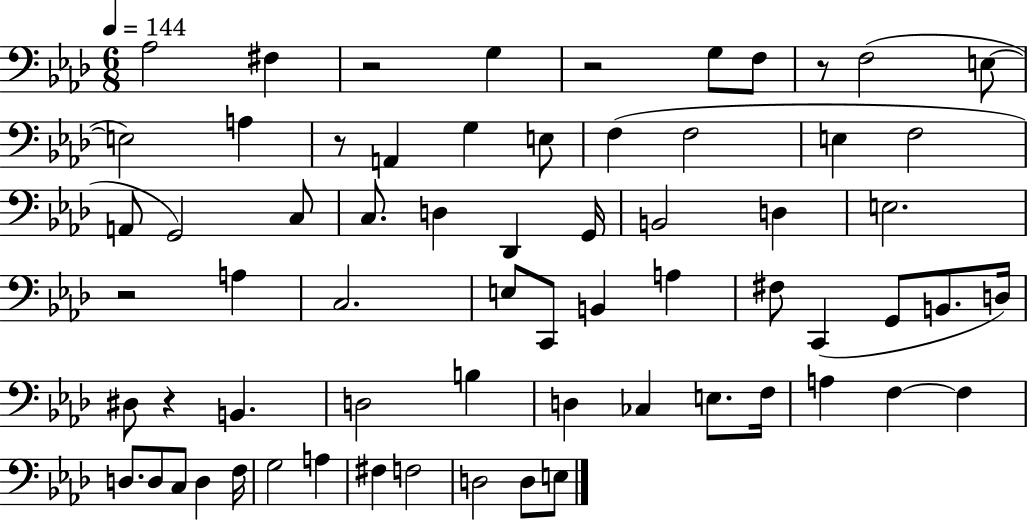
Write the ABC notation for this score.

X:1
T:
M:6/8
L:1/8
Q:1/4=144
K:Ab clef=bass
A,4 ^F,2 | z4 G,2 | z4 G, F, | z (F,4 =E,- |
=E,4) =A,2 | z =A,,2 G,2 =E, | (F,2 F,4 | =E,2 F,4 |
=A,, G,,4) C, | C,3/2 =D,2 _D,,2 G,,/2 | =B,,4 =D,2 | =E,6 |
z4 =A,2 | C,6 | =E, C,, =B,,2 =A,2 | ^F, (C,,2 G,, =B,,3/2 =D,/2) |
^D, z2 =B,,3 | =D,4 =B,2 | =D,2 _C,2 =E,3/2 F,/2 | =A,2 F,2- F,2 |
=D,3/2 =D, C, =D,2 F,/2 | G,4 =A,2 | ^F,2 =F,4 | =D,4 =D, =E, |]